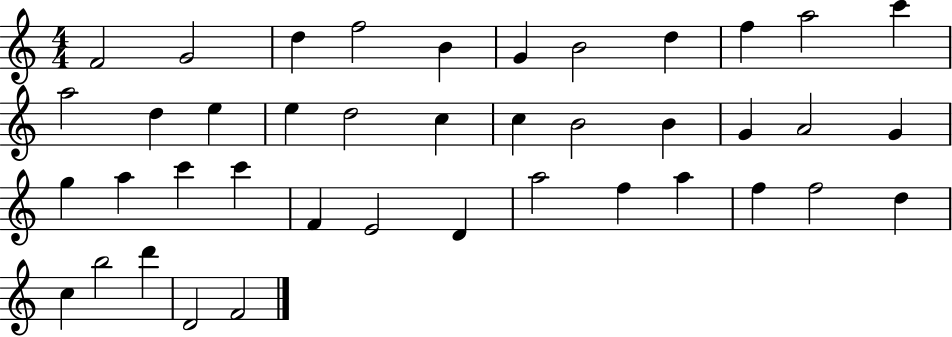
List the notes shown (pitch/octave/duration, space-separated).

F4/h G4/h D5/q F5/h B4/q G4/q B4/h D5/q F5/q A5/h C6/q A5/h D5/q E5/q E5/q D5/h C5/q C5/q B4/h B4/q G4/q A4/h G4/q G5/q A5/q C6/q C6/q F4/q E4/h D4/q A5/h F5/q A5/q F5/q F5/h D5/q C5/q B5/h D6/q D4/h F4/h